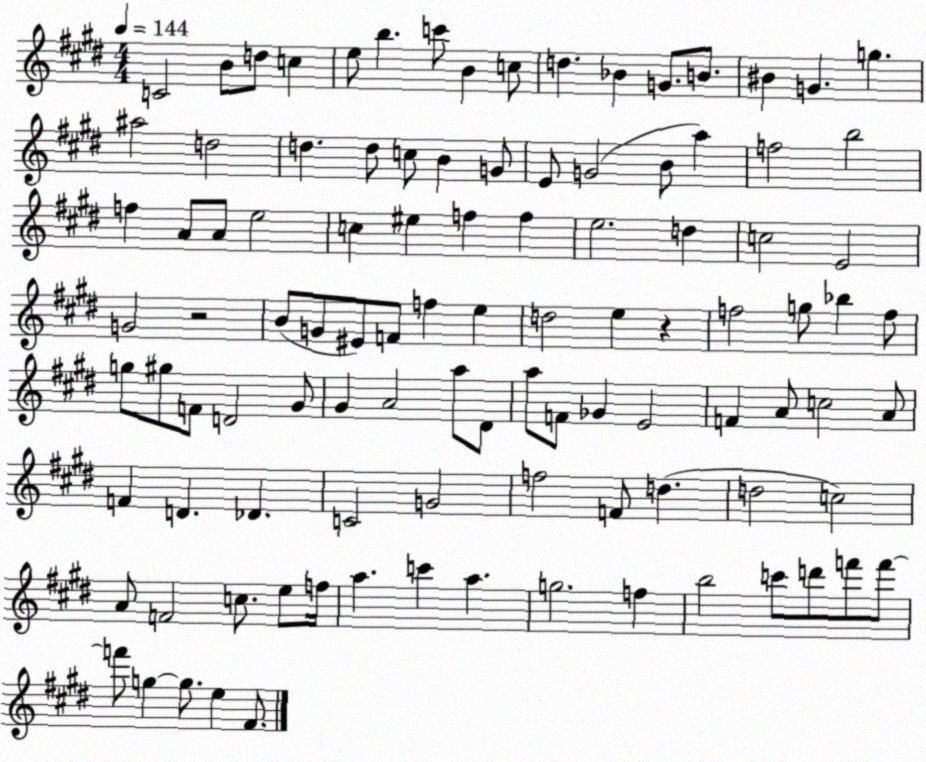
X:1
T:
M:4/4
L:1/8
Q:1/4=144
K:E
=C4 B =d =c2 | e b3 =c' B2 =c | =d3 _B2 =G3/2 =B3/2 | ^B2 =G3 =g3 |
^a4 =d4 | =d3 =d =c B2 =G | E (=G4 B a2) | =f4 b4 |
=f2 A A e4 | =c2 ^e2 =f2 =f2 | e6 =d2 | =c4 E4 |
=G4 z4 | (B =G ^E) =F =f2 =e2 | =d4 e2 z2 | =f4 =g _b2 =f |
=g ^g =F =D4 ^G | G2 A4 a D | a =F _G2 E4 | =F2 A =c4 A |
=F2 =D3 _D3 | =C4 =G4 | =f4 =F (=d3 | =d4 =c4) |
A =F4 =c3/2 e =f/2 | a3 =c'2 a3 | =g6 =f2 | b4 =c' =d' =f' =f'- |
=f' =g2- =g3/2 e2 ^F3/2 |]